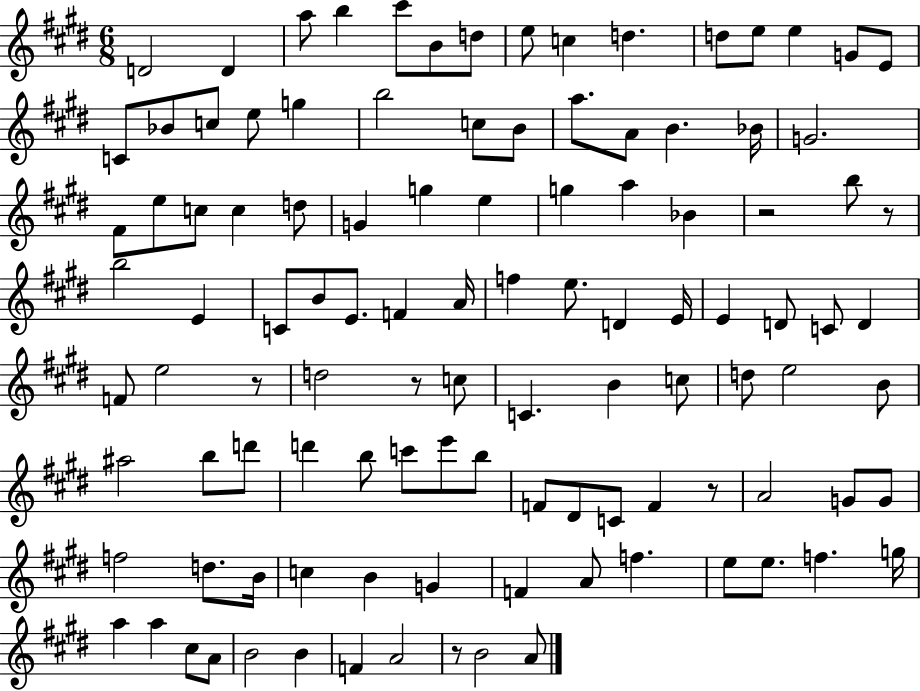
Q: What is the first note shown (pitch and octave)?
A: D4